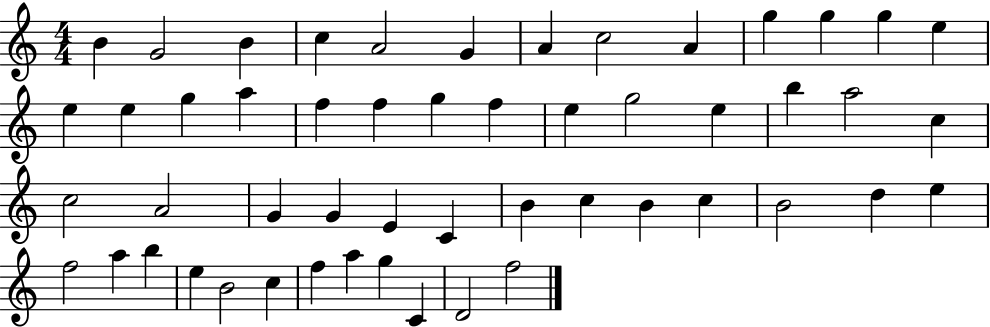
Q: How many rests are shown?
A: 0